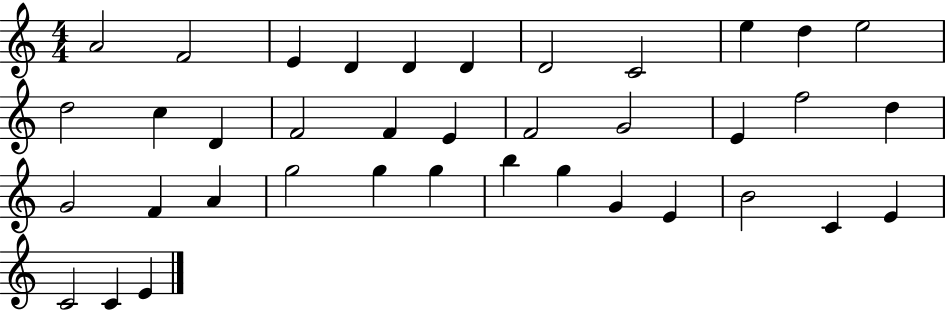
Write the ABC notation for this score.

X:1
T:
M:4/4
L:1/8
K:C
A4 F4 | E2 D2 D2 D2 | D4 C4 | e2 d2 e4 |
d4 c2 D2 | F4 F2 E2 | F4 G4 | E2 f4 d2 |
G4 F2 A2 | g4 g2 g2 | b2 g2 G2 E2 | B4 C2 E2 |
C4 C2 E2 |]